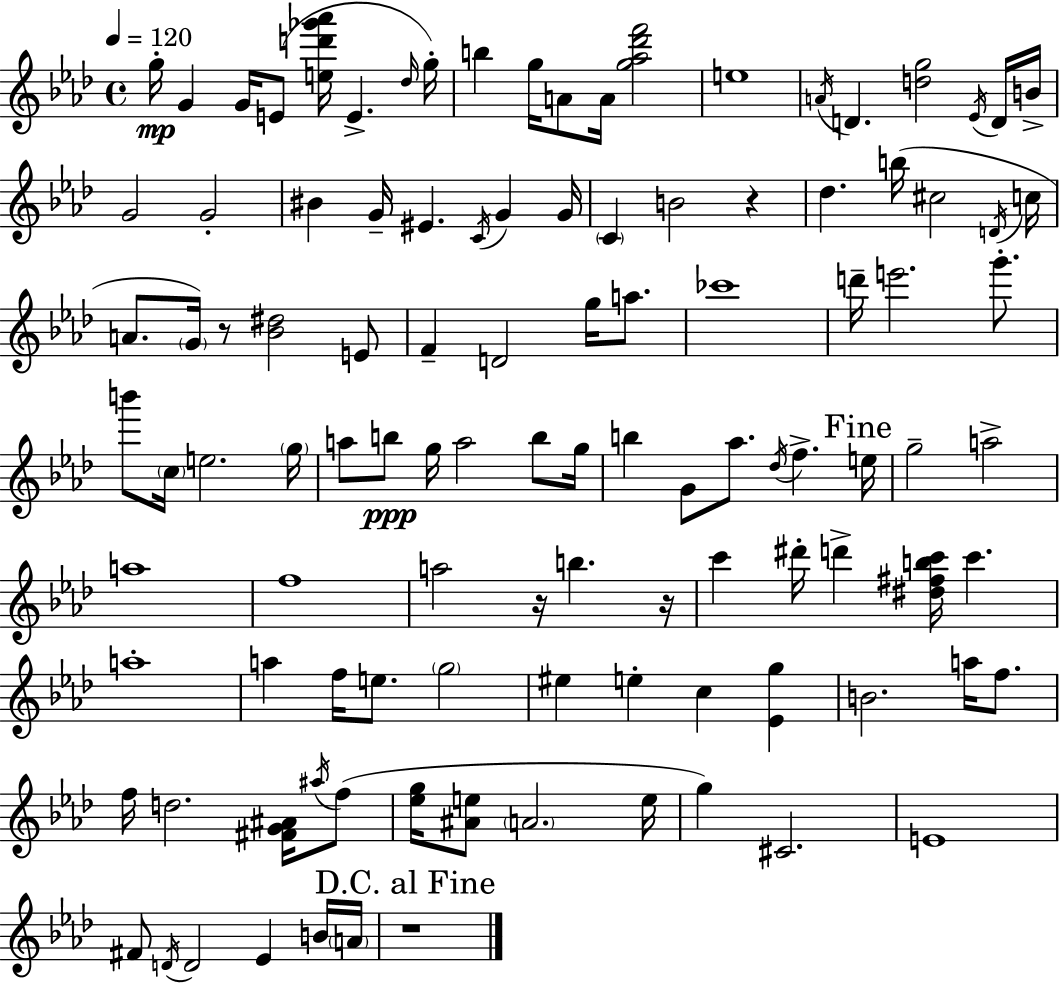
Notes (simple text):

G5/s G4/q G4/s E4/e [E5,D6,Gb6,Ab6]/s E4/q. {Db5/s} G5/s B5/q G5/s A4/e A4/s [G5,Ab5,Db6,F6]/h E5/w {A4/s} D4/q. [D5,G5]/h {Eb4/s} D4/s B4/s G4/h G4/h B#4/q G4/s E#4/q. {C4/s} G4/q G4/s C4/q B4/h R/q Db5/q. B5/s C#5/h {D4/s} C5/s A4/e. G4/s R/e [Bb4,D#5]/h E4/e F4/q D4/h G5/s A5/e. Cb6/w D6/s E6/h. G6/e. B6/e C5/s E5/h. G5/s A5/e B5/e G5/s A5/h B5/e G5/s B5/q G4/e Ab5/e. {Db5/s} F5/q. E5/s G5/h A5/h A5/w F5/w A5/h R/s B5/q. R/s C6/q D#6/s D6/q [D#5,F#5,B5,C6]/s C6/q. A5/w A5/q F5/s E5/e. G5/h E#5/q E5/q C5/q [Eb4,G5]/q B4/h. A5/s F5/e. F5/s D5/h. [F#4,G4,A#4]/s {A#5/s} F5/e [Eb5,G5]/s [A#4,E5]/e A4/h. E5/s G5/q C#4/h. E4/w F#4/e {D4/s} D4/h Eb4/q B4/s A4/s R/w